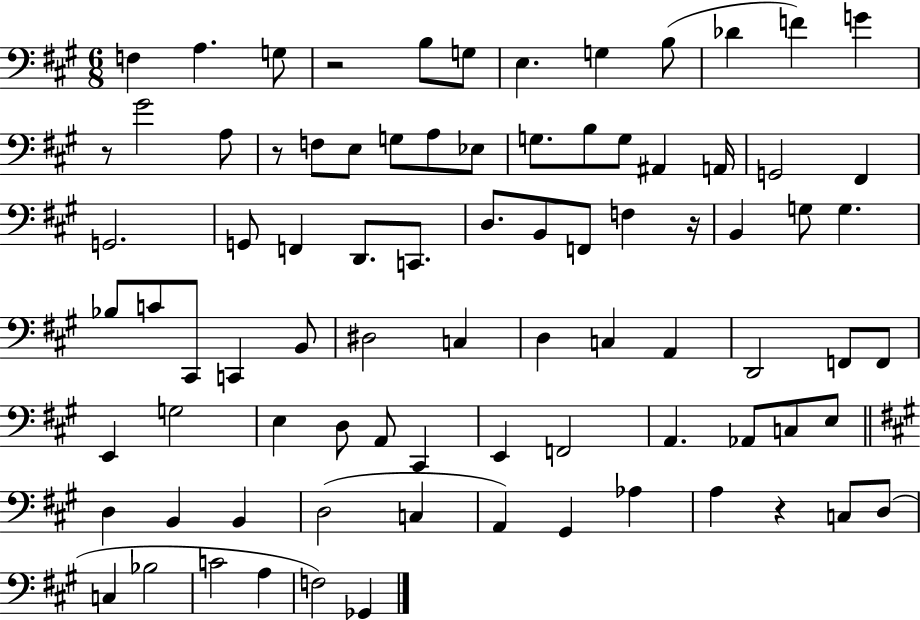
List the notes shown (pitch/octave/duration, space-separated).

F3/q A3/q. G3/e R/h B3/e G3/e E3/q. G3/q B3/e Db4/q F4/q G4/q R/e G#4/h A3/e R/e F3/e E3/e G3/e A3/e Eb3/e G3/e. B3/e G3/e A#2/q A2/s G2/h F#2/q G2/h. G2/e F2/q D2/e. C2/e. D3/e. B2/e F2/e F3/q R/s B2/q G3/e G3/q. Bb3/e C4/e C#2/e C2/q B2/e D#3/h C3/q D3/q C3/q A2/q D2/h F2/e F2/e E2/q G3/h E3/q D3/e A2/e C#2/q E2/q F2/h A2/q. Ab2/e C3/e E3/e D3/q B2/q B2/q D3/h C3/q A2/q G#2/q Ab3/q A3/q R/q C3/e D3/e C3/q Bb3/h C4/h A3/q F3/h Gb2/q